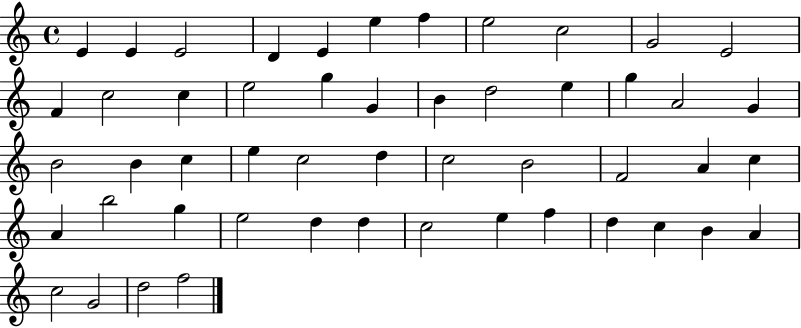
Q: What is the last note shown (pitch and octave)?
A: F5